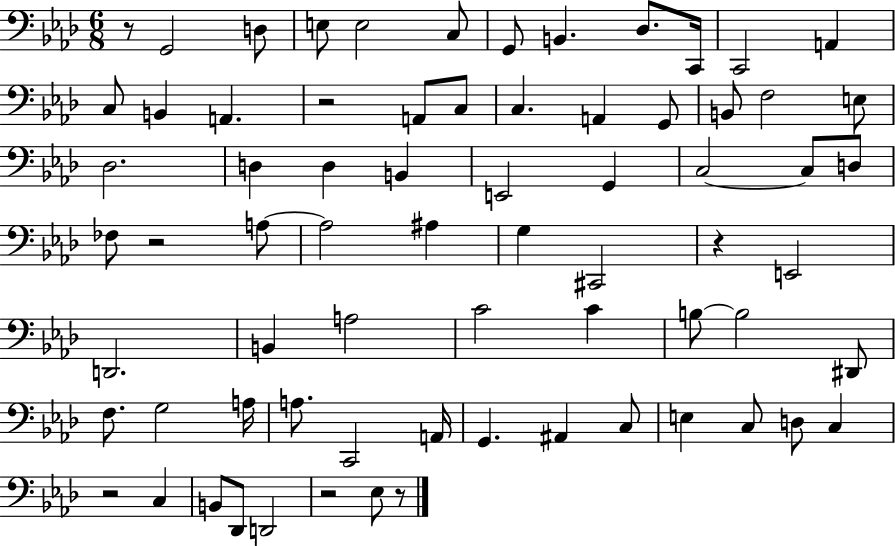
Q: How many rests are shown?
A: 7